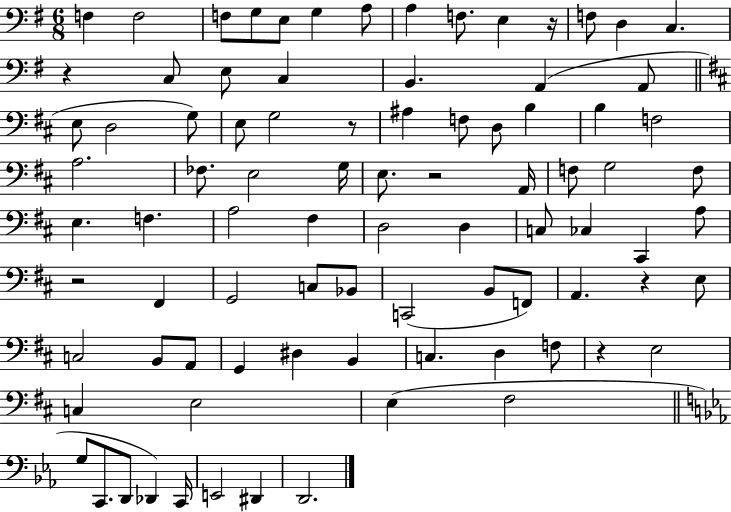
{
  \clef bass
  \numericTimeSignature
  \time 6/8
  \key g \major
  f4 f2 | f8 g8 e8 g4 a8 | a4 f8. e4 r16 | f8 d4 c4. | \break r4 c8 e8 c4 | b,4. a,4( a,8 | \bar "||" \break \key d \major e8 d2 g8) | e8 g2 r8 | ais4 f8 d8 b4 | b4 f2 | \break a2. | fes8. e2 g16 | e8. r2 a,16 | f8 g2 f8 | \break e4. f4. | a2 fis4 | d2 d4 | c8 ces4 cis,4 a8 | \break r2 fis,4 | g,2 c8 bes,8 | c,2( b,8 f,8) | a,4. r4 e8 | \break c2 b,8 a,8 | g,4 dis4 b,4 | c4. d4 f8 | r4 e2 | \break c4 e2 | e4( fis2 | \bar "||" \break \key c \minor g8 c,8. d,8 des,4) c,16 | e,2 dis,4 | d,2. | \bar "|."
}